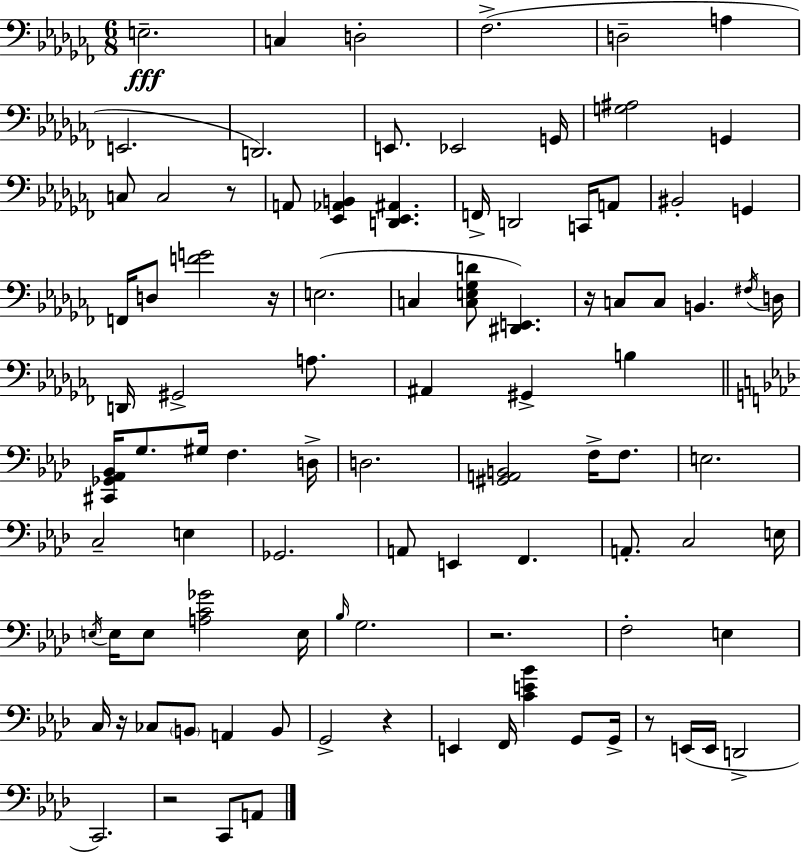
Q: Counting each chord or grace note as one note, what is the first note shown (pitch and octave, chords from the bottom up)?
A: E3